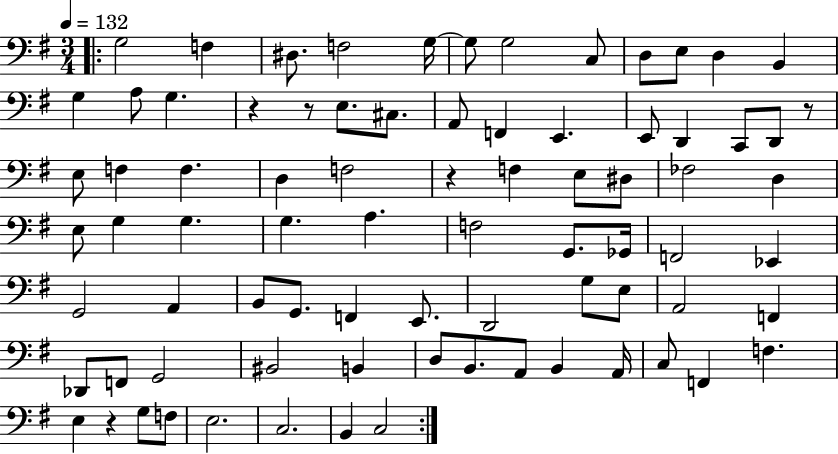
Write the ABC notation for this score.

X:1
T:
M:3/4
L:1/8
Q:1/4=132
K:G clef=bass
|: G,4 =F,2 | ^D,3/2 =F,4 G,/2- | G, G,4 C, | D, E, D,2 B,,2 |
G,2 A, G,3 | z2 z E,3/2 ^C,3/2 | A,, =F,,2 E,,3 | E,, D,,2 C,, D,, z |
E, =F,2 =F,3 | D,2 =F,4 | z2 =F,2 E, ^D, | _F,4 D,2 |
E, G,2 G,3 | G,3 A,3 | =F,4 G,,3/2 _G,,/2 | =F,,4 _E,,2 |
G,,4 A,,2 | B,, G,,3/2 =F,,2 E,,3/2 | D,,4 G, E, | A,,4 =F,,2 |
_D,, =F,, G,,4 | ^B,,4 =B,,2 | D, B,,3/2 A,, B,,2 A,,/2 | C, =F,,2 =F,3 |
E,2 z2 G, =F, | E,6 | C,6 | B,,2 C,4 :|